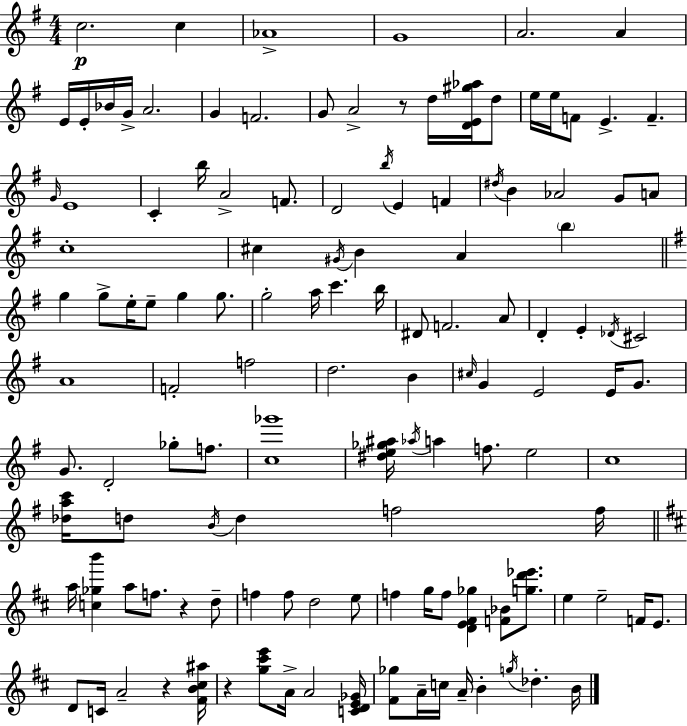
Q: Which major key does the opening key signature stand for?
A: G major